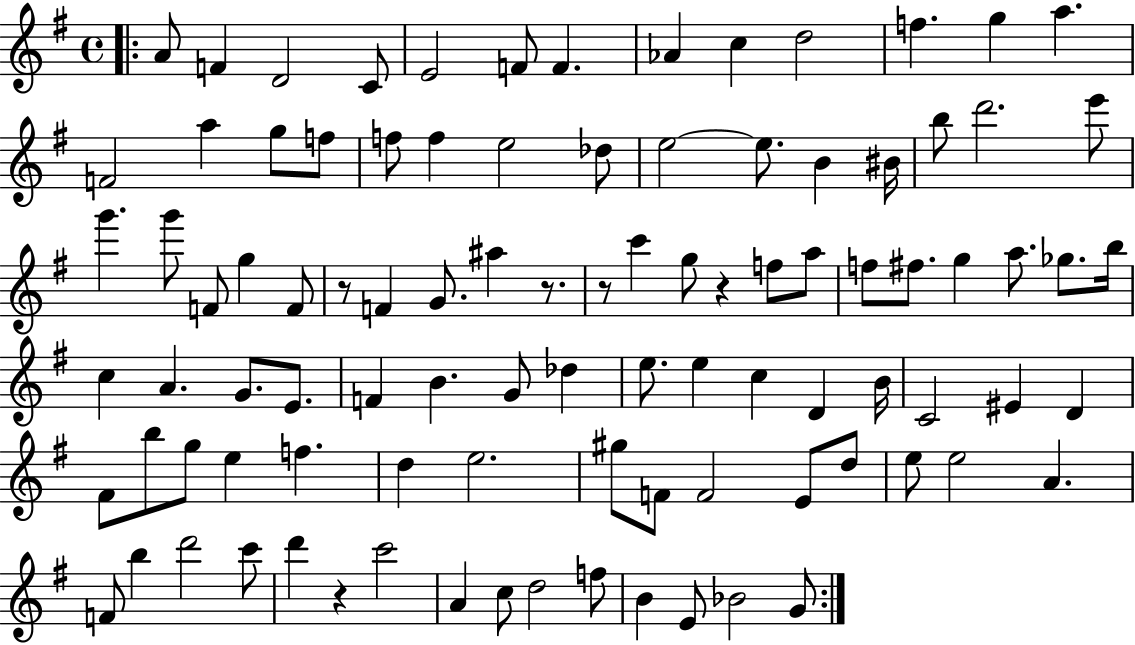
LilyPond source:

{
  \clef treble
  \time 4/4
  \defaultTimeSignature
  \key g \major
  \repeat volta 2 { \bar ".|:" a'8 f'4 d'2 c'8 | e'2 f'8 f'4. | aes'4 c''4 d''2 | f''4. g''4 a''4. | \break f'2 a''4 g''8 f''8 | f''8 f''4 e''2 des''8 | e''2~ e''8. b'4 bis'16 | b''8 d'''2. e'''8 | \break g'''4. g'''8 f'8 g''4 f'8 | r8 f'4 g'8. ais''4 r8. | r8 c'''4 g''8 r4 f''8 a''8 | f''8 fis''8. g''4 a''8. ges''8. b''16 | \break c''4 a'4. g'8. e'8. | f'4 b'4. g'8 des''4 | e''8. e''4 c''4 d'4 b'16 | c'2 eis'4 d'4 | \break fis'8 b''8 g''8 e''4 f''4. | d''4 e''2. | gis''8 f'8 f'2 e'8 d''8 | e''8 e''2 a'4. | \break f'8 b''4 d'''2 c'''8 | d'''4 r4 c'''2 | a'4 c''8 d''2 f''8 | b'4 e'8 bes'2 g'8 | \break }
}